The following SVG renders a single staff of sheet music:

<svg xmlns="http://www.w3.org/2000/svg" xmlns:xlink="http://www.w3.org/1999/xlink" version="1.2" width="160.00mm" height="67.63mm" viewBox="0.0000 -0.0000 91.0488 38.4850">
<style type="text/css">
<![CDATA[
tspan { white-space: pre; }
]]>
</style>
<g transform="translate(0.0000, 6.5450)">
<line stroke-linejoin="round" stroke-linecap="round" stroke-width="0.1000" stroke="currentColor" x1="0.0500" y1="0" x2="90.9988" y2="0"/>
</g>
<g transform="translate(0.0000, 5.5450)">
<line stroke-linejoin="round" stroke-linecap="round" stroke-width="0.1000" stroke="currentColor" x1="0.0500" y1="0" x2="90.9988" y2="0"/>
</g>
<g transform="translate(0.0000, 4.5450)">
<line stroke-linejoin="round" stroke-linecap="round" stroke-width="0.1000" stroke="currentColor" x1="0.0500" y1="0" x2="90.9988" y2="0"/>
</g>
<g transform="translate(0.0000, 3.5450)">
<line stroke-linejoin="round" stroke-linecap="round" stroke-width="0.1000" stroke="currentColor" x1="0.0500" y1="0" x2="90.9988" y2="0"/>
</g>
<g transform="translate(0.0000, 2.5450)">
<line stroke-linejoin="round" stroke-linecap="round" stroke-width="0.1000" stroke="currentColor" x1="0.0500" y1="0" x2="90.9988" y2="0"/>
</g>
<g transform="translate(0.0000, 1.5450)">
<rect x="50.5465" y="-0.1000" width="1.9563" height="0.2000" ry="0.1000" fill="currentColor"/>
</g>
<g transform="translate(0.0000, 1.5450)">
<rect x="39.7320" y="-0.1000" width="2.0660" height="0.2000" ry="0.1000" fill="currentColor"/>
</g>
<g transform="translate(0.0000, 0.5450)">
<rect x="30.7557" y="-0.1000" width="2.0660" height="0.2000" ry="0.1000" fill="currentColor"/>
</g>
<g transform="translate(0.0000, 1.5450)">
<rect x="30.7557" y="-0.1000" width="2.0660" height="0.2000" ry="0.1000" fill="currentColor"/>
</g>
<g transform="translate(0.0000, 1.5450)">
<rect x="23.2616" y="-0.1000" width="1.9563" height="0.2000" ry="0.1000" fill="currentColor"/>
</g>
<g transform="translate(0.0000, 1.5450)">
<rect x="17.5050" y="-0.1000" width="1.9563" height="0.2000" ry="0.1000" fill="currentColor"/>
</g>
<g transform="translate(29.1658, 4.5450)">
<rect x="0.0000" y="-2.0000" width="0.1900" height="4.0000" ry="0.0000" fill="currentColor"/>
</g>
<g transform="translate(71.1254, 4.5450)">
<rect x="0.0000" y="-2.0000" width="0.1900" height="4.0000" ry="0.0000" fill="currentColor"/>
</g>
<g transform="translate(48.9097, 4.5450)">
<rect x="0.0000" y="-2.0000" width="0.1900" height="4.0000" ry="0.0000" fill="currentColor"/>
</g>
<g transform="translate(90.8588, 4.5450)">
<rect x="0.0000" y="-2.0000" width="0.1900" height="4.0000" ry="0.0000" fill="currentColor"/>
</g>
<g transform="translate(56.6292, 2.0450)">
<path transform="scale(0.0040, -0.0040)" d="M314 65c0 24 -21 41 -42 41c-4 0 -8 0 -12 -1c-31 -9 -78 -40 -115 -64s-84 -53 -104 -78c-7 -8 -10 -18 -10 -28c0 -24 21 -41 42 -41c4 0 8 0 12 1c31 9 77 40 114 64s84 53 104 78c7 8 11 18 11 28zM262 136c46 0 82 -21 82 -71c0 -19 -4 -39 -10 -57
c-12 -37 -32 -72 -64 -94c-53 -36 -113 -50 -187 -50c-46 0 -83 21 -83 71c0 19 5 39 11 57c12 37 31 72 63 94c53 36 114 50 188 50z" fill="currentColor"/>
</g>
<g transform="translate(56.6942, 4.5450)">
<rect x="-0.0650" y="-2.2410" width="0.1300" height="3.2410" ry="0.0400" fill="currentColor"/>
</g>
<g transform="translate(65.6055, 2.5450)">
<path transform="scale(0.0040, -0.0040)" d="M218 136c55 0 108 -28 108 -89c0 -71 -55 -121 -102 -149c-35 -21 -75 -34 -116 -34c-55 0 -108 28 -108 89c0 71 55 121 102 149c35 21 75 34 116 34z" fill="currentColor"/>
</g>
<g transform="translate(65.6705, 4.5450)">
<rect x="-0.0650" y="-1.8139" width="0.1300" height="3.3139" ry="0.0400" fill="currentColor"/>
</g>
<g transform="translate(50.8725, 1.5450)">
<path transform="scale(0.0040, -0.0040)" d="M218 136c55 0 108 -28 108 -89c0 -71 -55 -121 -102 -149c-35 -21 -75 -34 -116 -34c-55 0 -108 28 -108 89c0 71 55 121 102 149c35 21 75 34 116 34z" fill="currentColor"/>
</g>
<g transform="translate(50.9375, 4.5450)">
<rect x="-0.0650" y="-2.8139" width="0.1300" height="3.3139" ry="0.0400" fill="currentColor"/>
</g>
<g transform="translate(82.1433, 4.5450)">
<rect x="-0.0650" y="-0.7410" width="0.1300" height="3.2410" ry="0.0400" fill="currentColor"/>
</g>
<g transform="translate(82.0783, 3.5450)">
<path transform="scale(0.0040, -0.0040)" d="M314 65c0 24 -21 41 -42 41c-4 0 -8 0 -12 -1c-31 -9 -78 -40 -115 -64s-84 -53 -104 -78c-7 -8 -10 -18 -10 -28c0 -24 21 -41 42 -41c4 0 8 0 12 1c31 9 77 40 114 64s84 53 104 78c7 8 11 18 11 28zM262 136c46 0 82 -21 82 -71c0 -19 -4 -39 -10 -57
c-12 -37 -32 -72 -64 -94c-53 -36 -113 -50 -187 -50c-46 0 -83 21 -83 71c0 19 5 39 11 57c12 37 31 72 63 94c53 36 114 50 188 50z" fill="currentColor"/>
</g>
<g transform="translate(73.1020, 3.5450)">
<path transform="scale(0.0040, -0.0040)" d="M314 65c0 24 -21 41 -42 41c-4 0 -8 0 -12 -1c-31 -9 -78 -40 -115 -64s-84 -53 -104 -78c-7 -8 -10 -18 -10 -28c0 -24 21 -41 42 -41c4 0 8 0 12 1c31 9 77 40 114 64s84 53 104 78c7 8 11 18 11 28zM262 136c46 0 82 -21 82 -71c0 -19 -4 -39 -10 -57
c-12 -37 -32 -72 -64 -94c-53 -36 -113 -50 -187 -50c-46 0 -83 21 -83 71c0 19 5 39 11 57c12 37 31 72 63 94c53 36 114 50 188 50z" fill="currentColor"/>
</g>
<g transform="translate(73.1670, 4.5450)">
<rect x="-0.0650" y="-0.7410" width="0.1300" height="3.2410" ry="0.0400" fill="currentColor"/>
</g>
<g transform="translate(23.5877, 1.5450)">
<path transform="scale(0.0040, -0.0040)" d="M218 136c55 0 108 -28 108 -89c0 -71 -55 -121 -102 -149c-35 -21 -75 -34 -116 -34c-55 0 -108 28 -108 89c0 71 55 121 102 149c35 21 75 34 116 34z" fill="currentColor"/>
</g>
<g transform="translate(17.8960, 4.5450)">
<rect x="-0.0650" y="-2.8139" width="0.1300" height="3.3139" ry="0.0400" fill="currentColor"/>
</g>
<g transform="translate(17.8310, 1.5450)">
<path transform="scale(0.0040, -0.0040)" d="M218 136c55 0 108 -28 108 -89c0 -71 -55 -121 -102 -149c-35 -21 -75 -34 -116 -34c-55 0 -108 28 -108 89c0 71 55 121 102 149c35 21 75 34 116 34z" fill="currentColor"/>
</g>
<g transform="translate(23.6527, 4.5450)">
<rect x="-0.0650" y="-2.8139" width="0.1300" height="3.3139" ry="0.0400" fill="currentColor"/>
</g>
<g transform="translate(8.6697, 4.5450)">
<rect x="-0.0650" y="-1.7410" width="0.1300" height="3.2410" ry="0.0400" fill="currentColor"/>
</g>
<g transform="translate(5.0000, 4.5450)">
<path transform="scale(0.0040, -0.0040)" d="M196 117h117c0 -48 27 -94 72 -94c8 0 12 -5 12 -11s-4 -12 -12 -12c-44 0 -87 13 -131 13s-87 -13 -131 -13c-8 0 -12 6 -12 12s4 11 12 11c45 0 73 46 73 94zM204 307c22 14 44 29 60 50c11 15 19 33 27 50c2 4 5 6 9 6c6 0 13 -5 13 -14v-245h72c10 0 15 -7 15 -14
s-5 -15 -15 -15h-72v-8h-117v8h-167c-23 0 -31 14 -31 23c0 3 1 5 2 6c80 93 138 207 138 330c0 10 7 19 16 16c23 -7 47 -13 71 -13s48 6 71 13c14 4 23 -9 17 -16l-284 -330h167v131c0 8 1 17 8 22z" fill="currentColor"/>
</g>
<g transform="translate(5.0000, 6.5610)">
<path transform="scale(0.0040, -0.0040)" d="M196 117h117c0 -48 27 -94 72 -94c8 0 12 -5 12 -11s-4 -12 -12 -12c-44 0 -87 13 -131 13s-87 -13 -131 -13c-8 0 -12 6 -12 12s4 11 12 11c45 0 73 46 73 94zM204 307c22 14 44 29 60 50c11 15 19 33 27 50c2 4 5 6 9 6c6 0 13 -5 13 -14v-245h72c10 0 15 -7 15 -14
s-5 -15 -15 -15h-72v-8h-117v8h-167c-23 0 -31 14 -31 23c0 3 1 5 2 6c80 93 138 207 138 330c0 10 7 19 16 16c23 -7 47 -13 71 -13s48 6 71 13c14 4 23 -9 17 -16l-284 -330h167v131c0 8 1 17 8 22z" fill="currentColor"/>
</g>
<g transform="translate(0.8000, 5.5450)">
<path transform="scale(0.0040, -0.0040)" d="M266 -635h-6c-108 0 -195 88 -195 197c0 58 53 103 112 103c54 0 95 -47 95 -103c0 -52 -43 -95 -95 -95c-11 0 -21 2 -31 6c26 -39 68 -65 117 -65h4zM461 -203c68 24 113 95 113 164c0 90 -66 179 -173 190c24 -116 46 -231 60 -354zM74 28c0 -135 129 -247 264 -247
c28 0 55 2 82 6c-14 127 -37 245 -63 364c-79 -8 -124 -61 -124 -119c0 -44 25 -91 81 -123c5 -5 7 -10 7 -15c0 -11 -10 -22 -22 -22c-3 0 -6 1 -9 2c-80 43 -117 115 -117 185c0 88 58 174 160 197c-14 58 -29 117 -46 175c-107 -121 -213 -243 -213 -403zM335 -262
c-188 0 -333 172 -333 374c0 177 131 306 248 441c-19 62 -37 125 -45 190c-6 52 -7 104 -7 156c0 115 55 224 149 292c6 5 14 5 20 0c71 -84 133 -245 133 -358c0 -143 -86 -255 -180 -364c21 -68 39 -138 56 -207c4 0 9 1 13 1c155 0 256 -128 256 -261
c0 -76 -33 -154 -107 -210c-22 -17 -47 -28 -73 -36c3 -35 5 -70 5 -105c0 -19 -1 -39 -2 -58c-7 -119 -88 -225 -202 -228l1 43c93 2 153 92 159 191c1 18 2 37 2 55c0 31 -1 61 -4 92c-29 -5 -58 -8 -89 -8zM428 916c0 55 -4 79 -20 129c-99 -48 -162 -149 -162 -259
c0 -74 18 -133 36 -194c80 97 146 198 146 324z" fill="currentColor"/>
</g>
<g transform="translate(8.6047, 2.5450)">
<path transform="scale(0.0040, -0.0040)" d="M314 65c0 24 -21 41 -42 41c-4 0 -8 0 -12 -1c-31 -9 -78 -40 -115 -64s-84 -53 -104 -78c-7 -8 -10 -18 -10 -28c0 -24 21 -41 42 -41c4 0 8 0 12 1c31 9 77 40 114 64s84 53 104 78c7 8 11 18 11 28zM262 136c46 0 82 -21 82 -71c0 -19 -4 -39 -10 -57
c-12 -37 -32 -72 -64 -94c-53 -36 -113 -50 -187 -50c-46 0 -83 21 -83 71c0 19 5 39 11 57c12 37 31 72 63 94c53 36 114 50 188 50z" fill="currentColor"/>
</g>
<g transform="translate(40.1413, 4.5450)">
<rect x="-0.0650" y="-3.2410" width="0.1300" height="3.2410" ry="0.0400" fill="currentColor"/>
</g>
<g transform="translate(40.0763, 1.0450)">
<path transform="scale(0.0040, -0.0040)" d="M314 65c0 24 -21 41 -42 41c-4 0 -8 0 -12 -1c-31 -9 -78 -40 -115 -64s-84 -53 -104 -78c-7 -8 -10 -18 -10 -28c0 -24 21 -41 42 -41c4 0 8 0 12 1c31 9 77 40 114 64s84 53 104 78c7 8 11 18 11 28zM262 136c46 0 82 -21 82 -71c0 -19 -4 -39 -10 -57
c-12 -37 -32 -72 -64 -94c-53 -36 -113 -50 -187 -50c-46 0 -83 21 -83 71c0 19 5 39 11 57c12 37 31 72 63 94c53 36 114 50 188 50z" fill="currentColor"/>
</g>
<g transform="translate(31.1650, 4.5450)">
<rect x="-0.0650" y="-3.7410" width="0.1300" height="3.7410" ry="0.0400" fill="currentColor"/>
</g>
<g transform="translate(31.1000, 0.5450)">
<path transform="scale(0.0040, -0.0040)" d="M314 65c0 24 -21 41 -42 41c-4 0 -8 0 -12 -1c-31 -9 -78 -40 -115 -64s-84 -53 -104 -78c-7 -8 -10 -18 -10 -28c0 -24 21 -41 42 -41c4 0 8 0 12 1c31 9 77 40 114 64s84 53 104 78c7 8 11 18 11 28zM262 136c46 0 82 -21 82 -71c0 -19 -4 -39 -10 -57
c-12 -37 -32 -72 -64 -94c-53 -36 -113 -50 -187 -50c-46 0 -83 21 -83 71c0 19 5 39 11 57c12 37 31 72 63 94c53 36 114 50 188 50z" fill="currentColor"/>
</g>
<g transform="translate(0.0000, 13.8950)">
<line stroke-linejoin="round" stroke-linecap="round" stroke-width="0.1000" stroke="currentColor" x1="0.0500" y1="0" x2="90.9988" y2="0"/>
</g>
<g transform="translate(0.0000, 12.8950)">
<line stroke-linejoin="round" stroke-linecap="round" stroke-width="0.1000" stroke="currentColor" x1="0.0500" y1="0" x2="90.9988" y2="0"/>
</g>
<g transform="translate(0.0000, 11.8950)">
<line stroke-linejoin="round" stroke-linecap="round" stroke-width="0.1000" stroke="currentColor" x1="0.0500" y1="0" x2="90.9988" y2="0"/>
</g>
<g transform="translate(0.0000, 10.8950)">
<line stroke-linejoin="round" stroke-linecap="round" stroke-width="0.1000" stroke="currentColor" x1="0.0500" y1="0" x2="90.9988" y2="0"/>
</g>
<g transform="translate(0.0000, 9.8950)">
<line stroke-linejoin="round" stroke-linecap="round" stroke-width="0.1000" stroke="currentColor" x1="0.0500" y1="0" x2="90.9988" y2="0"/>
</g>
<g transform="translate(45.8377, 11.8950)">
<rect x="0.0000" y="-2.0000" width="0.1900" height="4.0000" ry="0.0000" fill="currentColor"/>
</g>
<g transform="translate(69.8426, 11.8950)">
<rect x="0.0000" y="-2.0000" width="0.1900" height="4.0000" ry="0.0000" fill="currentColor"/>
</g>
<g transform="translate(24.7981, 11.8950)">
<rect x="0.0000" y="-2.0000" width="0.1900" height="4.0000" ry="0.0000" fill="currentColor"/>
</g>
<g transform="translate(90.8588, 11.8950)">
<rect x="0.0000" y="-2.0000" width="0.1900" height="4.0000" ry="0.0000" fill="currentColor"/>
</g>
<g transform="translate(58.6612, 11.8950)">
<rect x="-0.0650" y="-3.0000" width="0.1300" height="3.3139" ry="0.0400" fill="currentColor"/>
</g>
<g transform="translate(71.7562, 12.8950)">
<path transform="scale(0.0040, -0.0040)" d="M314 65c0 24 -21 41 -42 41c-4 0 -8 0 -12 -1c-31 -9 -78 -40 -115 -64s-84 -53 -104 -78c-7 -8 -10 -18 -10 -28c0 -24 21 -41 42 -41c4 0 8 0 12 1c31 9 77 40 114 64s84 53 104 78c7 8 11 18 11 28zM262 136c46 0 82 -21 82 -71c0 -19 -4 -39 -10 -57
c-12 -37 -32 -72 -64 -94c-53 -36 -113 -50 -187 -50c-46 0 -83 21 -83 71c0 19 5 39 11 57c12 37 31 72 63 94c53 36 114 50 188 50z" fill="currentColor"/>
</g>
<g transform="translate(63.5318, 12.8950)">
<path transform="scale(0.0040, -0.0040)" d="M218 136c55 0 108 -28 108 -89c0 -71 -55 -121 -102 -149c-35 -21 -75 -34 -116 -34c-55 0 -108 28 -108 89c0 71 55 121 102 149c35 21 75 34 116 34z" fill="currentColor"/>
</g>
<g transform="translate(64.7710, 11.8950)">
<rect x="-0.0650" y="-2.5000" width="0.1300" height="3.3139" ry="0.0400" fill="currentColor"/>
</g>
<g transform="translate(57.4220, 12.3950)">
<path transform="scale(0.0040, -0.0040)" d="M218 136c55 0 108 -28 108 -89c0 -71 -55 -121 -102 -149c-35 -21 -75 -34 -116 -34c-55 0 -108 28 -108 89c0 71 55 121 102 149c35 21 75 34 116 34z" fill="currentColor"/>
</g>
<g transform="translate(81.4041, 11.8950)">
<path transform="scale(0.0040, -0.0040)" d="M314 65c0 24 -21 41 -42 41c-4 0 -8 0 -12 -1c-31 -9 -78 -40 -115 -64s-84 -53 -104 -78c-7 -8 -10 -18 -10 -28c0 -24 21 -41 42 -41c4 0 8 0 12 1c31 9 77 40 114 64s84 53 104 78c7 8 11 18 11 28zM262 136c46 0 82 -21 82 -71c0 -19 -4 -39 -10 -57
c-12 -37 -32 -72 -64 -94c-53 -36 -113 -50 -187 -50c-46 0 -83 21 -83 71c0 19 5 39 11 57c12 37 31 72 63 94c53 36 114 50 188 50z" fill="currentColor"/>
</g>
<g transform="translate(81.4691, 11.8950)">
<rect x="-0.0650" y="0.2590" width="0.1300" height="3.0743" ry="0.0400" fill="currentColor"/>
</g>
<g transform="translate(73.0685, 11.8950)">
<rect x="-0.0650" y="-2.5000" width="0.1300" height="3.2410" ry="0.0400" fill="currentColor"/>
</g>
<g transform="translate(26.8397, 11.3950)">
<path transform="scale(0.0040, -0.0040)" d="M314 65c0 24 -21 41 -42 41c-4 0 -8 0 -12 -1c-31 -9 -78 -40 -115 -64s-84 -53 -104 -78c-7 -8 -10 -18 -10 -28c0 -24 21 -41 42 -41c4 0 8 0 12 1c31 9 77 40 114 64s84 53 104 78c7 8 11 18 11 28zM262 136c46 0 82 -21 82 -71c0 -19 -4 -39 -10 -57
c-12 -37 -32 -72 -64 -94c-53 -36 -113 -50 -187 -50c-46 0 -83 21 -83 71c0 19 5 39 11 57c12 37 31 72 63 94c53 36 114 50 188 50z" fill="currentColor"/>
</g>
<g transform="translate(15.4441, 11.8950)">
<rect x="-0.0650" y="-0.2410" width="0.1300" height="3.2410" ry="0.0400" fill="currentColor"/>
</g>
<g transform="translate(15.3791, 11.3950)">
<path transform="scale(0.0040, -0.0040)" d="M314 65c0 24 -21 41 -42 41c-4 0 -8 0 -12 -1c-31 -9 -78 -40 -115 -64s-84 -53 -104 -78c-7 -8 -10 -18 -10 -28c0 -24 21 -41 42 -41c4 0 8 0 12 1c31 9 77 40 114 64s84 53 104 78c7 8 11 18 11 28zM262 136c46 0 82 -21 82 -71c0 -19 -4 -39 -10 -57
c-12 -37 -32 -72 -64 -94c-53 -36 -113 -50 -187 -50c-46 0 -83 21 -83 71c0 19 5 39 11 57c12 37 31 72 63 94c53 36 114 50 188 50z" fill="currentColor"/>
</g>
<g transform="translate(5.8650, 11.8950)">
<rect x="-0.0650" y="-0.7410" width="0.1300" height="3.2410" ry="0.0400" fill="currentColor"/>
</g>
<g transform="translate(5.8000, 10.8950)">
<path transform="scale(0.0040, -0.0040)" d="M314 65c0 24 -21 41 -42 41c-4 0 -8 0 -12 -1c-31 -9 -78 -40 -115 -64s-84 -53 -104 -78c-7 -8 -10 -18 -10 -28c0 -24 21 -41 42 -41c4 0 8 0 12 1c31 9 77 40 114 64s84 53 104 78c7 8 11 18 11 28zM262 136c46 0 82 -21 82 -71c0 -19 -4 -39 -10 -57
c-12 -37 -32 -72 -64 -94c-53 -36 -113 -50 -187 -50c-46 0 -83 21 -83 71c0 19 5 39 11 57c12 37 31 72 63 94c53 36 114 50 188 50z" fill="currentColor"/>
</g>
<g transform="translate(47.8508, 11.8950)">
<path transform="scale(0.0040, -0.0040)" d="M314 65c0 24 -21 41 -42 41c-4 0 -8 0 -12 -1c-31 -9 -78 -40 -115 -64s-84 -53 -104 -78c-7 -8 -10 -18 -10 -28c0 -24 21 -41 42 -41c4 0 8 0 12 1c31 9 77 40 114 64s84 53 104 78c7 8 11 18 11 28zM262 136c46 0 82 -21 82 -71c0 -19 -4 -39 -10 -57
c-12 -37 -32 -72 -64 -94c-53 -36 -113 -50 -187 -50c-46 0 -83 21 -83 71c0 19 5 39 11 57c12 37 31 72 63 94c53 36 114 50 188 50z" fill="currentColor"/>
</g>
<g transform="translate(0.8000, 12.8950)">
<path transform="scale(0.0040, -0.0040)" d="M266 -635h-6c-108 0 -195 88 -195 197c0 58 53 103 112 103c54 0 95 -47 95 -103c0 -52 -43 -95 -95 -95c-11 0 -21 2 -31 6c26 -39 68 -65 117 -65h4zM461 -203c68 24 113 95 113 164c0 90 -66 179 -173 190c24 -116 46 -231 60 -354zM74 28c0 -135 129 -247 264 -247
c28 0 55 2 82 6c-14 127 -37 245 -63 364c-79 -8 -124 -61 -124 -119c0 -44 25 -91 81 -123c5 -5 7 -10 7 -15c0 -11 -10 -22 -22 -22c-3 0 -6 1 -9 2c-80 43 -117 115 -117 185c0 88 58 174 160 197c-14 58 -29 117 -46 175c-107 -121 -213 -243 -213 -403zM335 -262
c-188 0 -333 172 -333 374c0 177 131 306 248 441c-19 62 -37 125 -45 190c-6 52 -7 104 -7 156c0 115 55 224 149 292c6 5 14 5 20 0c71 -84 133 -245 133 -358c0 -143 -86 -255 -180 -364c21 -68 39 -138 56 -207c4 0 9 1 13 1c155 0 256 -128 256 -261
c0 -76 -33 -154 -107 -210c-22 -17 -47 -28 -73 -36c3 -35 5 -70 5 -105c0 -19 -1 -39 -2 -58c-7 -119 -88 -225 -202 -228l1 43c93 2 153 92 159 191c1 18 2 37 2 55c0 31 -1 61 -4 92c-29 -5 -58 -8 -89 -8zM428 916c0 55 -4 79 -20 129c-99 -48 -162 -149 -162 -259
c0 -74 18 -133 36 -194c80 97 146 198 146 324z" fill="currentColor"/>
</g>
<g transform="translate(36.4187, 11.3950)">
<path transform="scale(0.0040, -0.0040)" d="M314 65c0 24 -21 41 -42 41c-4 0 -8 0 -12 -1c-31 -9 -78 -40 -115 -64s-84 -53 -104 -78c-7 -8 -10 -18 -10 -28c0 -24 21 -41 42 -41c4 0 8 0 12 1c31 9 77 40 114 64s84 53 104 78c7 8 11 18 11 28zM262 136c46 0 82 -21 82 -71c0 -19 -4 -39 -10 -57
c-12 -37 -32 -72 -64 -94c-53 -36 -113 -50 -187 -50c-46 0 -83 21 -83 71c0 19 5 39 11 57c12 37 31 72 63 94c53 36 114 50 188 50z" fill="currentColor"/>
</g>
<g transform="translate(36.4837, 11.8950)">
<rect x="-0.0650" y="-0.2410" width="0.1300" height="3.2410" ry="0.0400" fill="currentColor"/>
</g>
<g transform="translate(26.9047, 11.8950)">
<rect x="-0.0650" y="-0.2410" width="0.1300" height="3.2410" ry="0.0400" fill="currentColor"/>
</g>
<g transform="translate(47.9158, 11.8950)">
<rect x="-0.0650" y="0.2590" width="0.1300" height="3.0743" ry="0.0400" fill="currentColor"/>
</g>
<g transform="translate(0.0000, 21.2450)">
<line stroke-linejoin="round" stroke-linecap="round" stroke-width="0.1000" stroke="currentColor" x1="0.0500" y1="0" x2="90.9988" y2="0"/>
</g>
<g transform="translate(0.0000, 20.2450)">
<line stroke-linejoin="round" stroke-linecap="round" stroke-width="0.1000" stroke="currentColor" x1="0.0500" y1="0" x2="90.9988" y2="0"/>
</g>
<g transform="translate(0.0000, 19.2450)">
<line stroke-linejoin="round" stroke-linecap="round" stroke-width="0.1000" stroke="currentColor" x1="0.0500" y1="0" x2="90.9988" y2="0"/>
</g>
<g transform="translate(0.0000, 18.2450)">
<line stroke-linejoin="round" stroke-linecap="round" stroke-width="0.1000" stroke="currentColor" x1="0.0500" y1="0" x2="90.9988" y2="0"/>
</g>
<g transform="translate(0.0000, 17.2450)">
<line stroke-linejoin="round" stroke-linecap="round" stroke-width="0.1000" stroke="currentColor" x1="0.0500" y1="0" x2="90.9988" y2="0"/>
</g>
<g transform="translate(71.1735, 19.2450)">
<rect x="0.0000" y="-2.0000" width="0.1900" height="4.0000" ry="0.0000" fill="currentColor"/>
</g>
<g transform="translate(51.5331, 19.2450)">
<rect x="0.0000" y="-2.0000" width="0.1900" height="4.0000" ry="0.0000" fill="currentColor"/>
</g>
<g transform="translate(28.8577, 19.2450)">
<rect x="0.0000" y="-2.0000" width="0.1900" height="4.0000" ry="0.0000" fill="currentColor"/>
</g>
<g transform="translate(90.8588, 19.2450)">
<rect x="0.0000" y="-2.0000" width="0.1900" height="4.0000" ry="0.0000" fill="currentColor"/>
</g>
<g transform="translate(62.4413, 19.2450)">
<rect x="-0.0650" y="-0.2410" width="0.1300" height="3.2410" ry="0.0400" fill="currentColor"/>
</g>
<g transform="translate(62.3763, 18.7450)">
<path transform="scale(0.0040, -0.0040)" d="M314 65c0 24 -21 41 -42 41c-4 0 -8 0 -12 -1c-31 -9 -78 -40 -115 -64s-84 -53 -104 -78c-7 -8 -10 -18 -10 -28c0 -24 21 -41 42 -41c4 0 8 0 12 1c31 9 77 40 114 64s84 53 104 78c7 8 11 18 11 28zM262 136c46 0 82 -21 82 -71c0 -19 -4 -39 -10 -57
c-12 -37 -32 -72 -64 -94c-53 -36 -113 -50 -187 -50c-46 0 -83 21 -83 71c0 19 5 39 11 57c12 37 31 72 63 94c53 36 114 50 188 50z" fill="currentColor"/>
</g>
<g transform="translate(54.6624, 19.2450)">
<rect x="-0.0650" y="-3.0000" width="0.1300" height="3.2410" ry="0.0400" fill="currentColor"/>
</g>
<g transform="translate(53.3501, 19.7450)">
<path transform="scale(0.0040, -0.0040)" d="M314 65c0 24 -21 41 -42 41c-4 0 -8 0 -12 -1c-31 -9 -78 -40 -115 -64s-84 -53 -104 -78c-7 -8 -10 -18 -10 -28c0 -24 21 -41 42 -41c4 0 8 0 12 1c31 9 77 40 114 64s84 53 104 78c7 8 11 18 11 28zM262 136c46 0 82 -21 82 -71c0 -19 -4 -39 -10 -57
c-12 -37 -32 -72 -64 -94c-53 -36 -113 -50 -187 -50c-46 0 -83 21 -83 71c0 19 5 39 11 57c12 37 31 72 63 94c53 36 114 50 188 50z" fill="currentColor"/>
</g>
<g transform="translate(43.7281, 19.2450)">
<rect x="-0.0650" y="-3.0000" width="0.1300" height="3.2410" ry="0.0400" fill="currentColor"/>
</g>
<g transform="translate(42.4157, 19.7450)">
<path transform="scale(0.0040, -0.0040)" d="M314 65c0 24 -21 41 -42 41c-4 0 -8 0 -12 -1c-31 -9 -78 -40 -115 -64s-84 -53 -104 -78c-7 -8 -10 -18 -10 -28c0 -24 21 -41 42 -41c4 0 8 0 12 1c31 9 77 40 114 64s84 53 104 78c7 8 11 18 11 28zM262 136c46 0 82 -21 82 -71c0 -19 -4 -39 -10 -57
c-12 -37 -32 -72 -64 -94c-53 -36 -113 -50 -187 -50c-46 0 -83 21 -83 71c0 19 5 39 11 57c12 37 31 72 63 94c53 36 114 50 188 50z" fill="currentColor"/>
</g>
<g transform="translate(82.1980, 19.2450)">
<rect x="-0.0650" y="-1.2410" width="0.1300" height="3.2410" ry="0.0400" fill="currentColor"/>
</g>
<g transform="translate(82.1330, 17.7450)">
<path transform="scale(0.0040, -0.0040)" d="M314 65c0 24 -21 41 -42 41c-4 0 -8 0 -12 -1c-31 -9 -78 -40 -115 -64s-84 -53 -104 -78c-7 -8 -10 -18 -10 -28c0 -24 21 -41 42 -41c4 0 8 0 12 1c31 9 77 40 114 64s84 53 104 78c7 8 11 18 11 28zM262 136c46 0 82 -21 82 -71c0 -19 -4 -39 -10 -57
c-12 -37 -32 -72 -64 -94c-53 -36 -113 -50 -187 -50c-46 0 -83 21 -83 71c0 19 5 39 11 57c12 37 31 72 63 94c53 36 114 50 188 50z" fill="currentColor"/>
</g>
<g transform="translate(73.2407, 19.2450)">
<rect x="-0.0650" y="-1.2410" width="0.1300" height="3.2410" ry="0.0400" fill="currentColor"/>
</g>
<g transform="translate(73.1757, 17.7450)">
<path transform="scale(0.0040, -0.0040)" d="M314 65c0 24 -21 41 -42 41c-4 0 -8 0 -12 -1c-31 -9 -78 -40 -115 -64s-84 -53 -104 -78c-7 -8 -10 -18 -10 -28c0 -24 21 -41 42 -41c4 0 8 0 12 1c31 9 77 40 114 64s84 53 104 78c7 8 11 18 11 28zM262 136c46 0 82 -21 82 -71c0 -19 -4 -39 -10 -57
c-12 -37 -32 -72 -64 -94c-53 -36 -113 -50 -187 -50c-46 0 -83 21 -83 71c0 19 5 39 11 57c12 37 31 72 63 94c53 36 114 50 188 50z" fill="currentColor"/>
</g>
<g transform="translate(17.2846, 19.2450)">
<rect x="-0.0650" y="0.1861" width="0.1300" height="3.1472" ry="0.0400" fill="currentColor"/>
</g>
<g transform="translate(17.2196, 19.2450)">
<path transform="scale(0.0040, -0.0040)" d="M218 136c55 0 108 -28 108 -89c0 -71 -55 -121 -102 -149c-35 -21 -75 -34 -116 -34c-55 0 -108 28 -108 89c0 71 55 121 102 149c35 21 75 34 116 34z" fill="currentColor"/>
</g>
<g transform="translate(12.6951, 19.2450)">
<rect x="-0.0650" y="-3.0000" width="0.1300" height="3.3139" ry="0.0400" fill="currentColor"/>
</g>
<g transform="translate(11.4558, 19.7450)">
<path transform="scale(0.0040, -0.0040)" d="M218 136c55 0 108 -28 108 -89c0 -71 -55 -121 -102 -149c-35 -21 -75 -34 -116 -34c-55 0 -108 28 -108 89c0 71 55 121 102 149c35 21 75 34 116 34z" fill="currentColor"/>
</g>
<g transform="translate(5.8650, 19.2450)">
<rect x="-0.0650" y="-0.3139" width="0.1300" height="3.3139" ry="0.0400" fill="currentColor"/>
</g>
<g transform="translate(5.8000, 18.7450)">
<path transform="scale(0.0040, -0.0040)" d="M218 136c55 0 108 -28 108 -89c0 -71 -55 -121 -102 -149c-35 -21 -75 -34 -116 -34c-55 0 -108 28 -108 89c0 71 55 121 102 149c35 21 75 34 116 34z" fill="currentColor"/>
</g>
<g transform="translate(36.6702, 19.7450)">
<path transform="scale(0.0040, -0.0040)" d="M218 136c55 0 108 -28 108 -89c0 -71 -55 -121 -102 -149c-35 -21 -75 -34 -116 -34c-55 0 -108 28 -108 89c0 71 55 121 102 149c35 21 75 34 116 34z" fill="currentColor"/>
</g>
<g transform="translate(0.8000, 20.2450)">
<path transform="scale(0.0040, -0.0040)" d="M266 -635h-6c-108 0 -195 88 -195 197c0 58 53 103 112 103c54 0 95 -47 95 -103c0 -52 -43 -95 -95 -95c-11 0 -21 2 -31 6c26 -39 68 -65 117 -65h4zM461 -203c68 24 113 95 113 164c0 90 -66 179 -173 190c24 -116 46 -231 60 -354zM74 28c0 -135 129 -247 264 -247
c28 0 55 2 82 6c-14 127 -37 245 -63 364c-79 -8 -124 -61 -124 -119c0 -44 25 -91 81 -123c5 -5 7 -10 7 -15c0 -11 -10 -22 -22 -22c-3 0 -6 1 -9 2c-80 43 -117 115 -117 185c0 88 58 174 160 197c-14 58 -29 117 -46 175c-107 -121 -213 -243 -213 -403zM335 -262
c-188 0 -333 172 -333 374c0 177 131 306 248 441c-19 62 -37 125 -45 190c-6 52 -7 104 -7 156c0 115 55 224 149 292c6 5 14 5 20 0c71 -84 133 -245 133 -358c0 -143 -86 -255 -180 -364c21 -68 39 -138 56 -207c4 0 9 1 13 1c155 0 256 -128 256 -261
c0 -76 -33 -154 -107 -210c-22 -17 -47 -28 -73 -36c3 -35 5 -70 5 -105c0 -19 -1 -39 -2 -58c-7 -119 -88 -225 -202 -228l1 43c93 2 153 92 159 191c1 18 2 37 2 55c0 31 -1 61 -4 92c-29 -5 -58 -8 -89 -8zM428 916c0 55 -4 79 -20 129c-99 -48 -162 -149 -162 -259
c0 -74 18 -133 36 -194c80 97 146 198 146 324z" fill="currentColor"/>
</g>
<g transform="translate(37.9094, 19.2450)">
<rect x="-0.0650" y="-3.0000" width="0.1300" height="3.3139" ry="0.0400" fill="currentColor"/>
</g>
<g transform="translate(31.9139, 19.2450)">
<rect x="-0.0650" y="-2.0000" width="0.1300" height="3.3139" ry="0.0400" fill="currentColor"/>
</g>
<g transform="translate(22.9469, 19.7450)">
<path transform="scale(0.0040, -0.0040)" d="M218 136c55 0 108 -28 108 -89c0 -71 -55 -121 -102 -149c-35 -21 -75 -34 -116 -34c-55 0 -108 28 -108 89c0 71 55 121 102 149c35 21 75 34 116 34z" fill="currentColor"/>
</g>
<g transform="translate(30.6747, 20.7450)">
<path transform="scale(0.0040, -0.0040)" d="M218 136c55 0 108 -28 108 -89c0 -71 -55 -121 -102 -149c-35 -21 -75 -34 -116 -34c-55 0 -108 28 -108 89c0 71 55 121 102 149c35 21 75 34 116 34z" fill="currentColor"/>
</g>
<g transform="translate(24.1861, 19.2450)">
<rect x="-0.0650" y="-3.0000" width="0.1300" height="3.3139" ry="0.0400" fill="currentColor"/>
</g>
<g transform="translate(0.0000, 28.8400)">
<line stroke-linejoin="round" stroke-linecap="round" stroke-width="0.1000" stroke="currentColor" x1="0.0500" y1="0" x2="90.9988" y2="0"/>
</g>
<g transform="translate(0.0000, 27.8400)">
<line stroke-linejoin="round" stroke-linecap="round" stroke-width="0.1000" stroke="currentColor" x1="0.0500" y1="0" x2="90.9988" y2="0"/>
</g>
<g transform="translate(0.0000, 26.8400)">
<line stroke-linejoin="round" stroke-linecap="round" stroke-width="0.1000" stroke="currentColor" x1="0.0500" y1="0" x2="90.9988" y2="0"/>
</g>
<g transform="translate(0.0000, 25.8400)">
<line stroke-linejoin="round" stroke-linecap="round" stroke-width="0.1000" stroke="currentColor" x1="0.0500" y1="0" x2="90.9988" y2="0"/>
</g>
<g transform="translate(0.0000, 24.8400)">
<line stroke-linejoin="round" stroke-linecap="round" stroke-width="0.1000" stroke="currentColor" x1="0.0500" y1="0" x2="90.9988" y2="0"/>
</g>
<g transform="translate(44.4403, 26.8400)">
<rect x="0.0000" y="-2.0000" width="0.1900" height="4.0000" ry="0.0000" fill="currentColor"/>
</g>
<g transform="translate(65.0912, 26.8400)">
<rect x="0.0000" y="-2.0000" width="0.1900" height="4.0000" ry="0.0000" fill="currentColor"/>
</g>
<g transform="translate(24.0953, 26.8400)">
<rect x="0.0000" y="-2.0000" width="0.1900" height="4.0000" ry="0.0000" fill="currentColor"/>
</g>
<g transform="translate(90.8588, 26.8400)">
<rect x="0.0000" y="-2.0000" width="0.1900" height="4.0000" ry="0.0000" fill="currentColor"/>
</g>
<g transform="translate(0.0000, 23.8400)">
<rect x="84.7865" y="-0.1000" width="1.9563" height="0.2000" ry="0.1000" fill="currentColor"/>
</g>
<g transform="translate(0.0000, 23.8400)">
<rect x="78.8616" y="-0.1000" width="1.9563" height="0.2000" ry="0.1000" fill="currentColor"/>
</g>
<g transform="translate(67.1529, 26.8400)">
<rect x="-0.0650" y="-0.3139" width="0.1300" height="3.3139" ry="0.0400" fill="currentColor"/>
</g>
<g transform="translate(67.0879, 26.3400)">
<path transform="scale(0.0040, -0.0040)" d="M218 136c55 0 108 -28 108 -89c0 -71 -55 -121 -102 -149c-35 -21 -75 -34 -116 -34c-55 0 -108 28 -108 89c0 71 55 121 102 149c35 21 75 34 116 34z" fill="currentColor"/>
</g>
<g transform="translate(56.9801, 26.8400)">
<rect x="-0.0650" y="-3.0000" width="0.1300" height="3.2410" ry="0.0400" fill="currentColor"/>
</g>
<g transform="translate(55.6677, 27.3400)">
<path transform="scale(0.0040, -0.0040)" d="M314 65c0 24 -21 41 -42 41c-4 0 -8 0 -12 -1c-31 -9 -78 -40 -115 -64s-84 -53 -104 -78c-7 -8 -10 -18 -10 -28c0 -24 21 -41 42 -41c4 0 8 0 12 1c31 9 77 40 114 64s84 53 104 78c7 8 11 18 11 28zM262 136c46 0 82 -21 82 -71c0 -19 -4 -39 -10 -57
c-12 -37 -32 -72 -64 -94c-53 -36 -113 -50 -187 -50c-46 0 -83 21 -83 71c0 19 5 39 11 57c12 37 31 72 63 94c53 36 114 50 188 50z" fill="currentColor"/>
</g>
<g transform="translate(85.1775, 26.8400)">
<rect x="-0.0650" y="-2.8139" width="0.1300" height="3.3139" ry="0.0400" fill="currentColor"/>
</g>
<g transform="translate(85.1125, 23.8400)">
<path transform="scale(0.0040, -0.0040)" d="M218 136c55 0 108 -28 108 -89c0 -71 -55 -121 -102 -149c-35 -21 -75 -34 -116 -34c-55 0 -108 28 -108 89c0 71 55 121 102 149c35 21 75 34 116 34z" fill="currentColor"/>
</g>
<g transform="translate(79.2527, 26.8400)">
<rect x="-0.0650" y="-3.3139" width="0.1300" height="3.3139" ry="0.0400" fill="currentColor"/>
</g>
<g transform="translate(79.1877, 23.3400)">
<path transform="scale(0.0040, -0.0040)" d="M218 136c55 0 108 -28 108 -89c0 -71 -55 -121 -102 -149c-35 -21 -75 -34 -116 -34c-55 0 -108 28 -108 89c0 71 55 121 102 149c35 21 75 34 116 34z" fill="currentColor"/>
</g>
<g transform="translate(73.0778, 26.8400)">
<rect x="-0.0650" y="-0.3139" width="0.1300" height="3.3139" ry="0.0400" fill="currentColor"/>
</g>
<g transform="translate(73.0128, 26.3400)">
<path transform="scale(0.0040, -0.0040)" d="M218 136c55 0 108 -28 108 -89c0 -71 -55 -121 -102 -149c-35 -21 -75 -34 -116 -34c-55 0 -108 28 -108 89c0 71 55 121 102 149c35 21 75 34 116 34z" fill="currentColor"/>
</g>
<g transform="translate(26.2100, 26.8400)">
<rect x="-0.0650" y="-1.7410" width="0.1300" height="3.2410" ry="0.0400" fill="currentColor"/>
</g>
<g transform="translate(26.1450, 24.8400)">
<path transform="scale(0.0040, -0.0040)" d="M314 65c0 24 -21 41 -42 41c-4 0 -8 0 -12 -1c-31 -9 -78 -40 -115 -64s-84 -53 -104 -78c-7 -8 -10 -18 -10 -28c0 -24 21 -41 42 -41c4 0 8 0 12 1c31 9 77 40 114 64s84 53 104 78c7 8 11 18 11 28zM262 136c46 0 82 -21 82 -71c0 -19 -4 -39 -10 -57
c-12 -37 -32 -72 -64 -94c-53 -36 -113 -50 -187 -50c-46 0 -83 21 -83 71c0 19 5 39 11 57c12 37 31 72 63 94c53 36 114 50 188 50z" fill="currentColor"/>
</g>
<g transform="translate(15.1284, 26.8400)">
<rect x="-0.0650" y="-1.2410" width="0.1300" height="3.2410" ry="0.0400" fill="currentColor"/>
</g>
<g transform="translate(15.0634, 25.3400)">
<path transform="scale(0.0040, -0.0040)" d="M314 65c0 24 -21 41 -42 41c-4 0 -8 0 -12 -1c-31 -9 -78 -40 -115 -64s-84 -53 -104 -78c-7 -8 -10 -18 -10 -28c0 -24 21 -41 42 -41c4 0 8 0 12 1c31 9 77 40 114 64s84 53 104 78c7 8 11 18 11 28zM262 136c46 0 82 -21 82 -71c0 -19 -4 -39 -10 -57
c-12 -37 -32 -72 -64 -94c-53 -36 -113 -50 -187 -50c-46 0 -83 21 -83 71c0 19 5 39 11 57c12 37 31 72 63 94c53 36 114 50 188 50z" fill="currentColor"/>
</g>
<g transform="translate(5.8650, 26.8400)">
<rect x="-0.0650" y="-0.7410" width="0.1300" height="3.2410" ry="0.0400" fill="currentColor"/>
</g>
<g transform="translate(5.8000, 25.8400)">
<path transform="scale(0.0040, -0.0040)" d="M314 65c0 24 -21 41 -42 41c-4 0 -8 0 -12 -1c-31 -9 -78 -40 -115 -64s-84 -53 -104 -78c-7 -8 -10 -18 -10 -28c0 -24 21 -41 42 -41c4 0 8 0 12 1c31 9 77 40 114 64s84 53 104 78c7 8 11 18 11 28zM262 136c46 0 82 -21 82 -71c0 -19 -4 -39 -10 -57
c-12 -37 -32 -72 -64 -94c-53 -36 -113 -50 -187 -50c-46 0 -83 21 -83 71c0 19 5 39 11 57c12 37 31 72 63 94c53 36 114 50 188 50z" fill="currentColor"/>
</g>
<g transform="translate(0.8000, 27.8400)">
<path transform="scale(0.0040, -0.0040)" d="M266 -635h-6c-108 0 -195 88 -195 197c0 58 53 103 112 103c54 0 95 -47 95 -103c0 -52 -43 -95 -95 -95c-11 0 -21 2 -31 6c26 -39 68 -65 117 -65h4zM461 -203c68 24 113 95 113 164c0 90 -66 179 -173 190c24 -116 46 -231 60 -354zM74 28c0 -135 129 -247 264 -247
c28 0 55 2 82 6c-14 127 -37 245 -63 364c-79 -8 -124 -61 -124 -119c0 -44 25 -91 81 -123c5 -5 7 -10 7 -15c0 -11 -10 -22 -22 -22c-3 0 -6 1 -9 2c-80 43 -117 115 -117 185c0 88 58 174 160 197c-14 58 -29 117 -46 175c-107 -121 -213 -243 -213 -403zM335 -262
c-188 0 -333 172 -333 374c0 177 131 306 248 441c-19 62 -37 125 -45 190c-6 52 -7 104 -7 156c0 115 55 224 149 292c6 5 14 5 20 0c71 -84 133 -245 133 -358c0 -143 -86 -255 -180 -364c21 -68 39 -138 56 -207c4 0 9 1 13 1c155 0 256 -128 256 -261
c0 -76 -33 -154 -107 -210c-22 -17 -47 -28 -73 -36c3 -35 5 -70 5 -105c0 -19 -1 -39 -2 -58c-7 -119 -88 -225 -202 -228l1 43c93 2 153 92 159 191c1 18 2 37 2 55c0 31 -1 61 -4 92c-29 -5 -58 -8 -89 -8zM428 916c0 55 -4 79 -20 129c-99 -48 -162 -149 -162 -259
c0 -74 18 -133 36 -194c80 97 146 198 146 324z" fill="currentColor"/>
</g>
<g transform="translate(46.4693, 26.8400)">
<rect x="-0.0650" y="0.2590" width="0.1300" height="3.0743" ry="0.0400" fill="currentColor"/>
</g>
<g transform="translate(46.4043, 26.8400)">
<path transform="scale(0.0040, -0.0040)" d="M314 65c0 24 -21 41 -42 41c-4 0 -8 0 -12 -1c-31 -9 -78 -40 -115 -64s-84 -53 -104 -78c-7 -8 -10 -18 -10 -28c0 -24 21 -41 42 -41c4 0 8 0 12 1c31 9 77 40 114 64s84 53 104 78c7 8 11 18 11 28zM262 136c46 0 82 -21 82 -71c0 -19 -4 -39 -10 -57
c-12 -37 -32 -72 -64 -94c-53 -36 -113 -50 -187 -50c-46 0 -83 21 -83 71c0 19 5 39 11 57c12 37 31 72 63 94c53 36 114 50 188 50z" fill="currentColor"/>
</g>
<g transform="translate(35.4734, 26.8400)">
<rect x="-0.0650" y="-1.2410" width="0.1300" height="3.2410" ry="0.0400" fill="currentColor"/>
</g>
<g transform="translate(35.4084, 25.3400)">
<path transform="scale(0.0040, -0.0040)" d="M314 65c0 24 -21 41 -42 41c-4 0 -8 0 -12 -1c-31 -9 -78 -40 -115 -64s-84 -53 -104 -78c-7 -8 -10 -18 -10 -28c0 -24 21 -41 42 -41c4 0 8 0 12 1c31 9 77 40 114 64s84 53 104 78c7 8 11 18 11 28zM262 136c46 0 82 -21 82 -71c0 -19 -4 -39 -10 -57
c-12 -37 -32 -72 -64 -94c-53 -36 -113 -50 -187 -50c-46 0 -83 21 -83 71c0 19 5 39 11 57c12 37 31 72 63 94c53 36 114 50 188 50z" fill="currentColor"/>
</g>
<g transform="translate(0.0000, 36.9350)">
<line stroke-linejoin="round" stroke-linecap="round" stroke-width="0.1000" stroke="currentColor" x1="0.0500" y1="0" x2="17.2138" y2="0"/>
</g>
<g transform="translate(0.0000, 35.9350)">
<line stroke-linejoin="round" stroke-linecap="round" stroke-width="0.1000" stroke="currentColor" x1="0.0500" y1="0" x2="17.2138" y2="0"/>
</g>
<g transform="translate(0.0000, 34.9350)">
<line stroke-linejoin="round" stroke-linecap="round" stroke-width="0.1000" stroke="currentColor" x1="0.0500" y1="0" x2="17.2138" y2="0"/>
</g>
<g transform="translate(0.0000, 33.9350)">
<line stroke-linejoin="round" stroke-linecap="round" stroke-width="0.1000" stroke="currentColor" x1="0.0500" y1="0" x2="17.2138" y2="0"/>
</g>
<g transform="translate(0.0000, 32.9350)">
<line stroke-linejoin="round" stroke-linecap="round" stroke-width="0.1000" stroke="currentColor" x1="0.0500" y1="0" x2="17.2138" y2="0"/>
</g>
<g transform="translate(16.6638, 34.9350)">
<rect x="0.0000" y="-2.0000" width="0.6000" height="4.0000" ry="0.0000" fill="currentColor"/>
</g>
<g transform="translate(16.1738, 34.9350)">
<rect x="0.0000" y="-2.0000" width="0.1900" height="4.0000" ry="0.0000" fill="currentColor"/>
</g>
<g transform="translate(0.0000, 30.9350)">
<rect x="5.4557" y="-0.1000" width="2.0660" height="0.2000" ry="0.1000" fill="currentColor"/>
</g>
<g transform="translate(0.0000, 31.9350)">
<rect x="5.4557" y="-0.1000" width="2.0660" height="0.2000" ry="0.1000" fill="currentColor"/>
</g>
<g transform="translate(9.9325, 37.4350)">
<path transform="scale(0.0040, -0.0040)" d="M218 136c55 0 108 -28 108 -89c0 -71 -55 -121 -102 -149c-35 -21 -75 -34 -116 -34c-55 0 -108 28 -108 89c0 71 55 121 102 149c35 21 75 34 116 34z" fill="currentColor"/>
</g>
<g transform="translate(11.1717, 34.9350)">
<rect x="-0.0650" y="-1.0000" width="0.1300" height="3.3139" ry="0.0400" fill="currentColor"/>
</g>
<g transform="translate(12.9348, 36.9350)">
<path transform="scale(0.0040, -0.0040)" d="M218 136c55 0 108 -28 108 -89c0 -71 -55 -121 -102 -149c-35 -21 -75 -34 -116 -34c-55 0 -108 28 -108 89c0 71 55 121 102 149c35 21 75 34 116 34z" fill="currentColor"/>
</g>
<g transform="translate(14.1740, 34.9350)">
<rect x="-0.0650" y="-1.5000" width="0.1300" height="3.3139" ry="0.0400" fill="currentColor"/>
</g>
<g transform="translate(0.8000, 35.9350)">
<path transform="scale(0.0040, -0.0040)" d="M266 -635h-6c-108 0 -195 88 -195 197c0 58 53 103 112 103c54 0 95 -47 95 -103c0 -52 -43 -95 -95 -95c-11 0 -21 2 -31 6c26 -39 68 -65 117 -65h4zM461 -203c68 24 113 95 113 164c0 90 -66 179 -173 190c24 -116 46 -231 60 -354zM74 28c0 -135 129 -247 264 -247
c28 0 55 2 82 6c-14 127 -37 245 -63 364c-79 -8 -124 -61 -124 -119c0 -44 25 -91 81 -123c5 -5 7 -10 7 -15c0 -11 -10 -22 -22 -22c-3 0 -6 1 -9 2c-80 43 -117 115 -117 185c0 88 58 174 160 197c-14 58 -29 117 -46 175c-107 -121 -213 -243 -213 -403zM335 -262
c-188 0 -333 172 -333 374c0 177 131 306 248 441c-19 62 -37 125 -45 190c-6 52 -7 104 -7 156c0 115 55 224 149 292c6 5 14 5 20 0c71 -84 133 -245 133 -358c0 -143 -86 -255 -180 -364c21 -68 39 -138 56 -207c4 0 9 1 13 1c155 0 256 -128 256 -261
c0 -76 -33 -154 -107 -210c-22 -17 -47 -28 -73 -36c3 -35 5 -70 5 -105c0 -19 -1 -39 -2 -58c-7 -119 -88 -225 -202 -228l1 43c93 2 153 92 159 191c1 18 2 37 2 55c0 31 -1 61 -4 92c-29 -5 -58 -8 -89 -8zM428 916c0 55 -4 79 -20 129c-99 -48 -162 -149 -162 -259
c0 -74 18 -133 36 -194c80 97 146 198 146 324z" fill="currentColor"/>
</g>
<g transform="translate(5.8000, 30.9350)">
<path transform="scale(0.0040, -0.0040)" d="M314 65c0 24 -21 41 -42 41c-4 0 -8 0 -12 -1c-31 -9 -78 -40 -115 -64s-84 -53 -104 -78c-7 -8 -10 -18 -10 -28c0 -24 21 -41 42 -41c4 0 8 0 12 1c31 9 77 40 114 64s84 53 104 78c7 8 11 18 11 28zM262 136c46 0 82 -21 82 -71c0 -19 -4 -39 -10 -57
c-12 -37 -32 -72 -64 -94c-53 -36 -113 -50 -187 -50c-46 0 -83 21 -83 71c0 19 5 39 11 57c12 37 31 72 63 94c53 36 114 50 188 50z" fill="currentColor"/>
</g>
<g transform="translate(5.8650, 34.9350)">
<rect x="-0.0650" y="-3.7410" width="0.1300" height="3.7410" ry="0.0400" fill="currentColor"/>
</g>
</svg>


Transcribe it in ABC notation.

X:1
T:
M:4/4
L:1/8
K:C
f4 a2 a2 | c'4 b4 | a2 g4 f2 | d4 d4 |
d4 c4 | c4 c4 | B4 A2 G2 | G4 B4 |
c2 A2 B2 A2 | F2 A2 A4 | A4 c4 | e4 e4 |
d4 e4 | f4 e4 | B4 A4 | c2 c2 b2 a2 |
c'4 D2 E2 |]